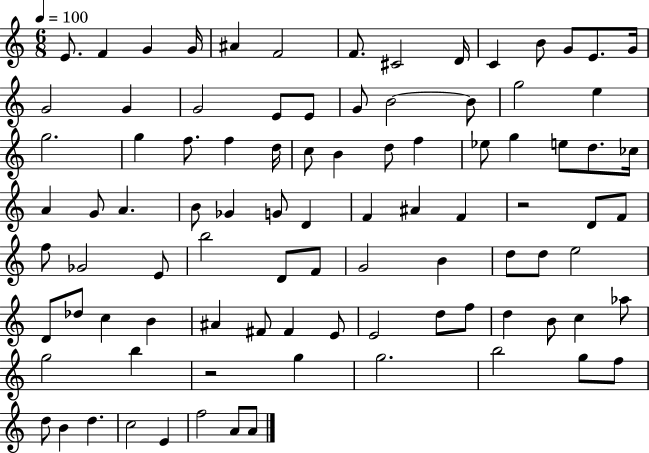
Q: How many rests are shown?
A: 2